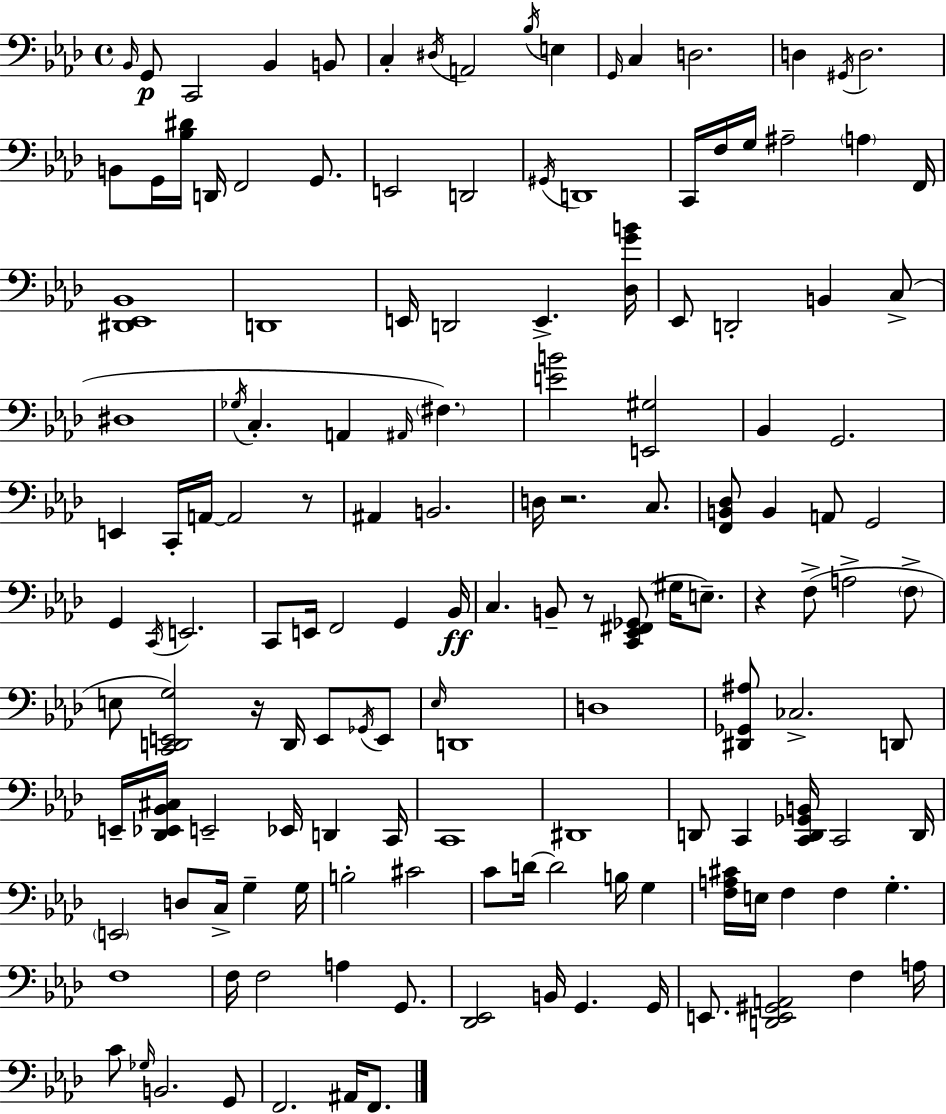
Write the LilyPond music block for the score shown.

{
  \clef bass
  \time 4/4
  \defaultTimeSignature
  \key aes \major
  \grace { bes,16 }\p g,8 c,2 bes,4 b,8 | c4-. \acciaccatura { dis16 } a,2 \acciaccatura { bes16 } e4 | \grace { g,16 } c4 d2. | d4 \acciaccatura { gis,16 } d2. | \break b,8 g,16 <bes dis'>16 d,16 f,2 g,8. | e,2 d,2 | \acciaccatura { gis,16 } d,1 | c,16 f16 g16 ais2-- \parenthesize a4 f,16 | \break <dis, ees, bes,>1 | d,1 | e,16 d,2 e,4.-> <des g' b'>16 | ees,8 d,2-. b,4 c8->( | \break dis1 | \acciaccatura { ges16 } c4.-. a,4 \grace { ais,16 }) \parenthesize fis4. | <e' b'>2 <e, gis>2 | bes,4 g,2. | \break e,4 c,16-. a,16~ a,2 r8 | ais,4 b,2. | d16 r2. c8. | <f, b, des>8 b,4 a,8 g,2 | \break g,4 \acciaccatura { c,16 } e,2. | c,8 e,16 f,2 g,4 bes,16\ff | c4. b,8-- r8 <c, ees, fis, ges,>8( gis16 e8.--) | r4 f8->( a2-> \parenthesize f8-> | \break e8 <c, d, e, g>2) r16 d,16 e,8 \acciaccatura { ges,16 } e,8 | \grace { ees16 } d,1 | d1 | <dis, ges, ais>8 ces2.-> d,8 | \break e,16-- <des, ees, bes, cis>16 e,2-- ees,16 d,4 c,16 | c,1 | dis,1 | d,8 c,4 <c, d, ges, b,>16 c,2 d,16 | \break \parenthesize e,2 d8 c16-> g4-- g16 | b2-. cis'2 | c'8 d'16~ d'2 b16 g4 | <f a cis'>16 e16 f4 f4 g4.-. | \break f1 | f16 f2 a4 g,8. | <des, ees,>2 b,16 g,4. g,16 | e,8. <d, e, gis, a,>2 f4 a16 | \break c'8 \grace { ges16 } b,2. g,8 | f,2. ais,16 f,8. | \bar "|."
}